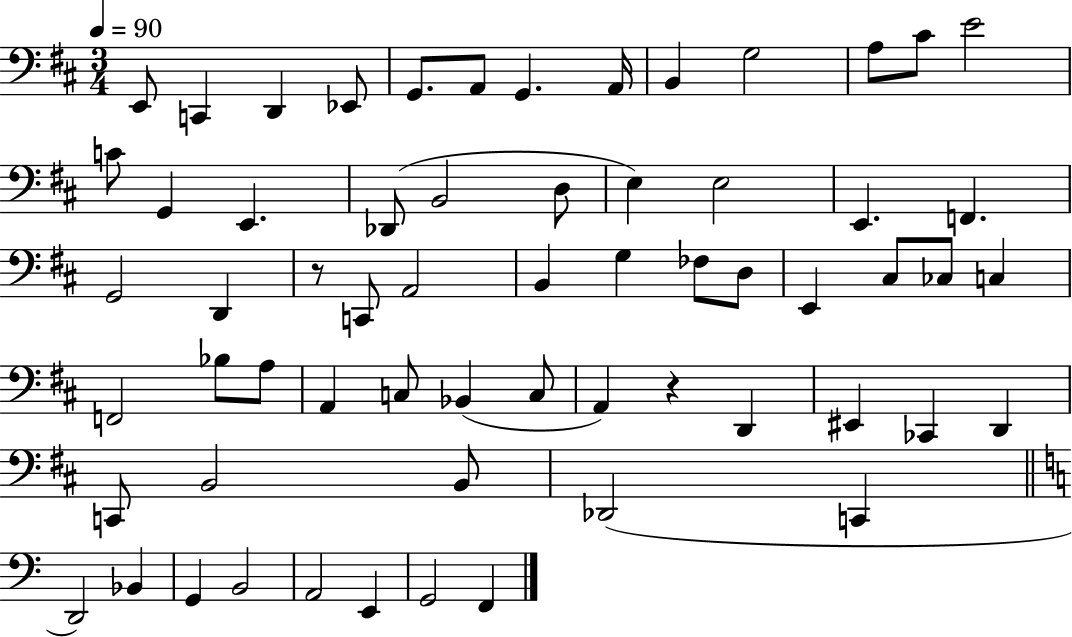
E2/e C2/q D2/q Eb2/e G2/e. A2/e G2/q. A2/s B2/q G3/h A3/e C#4/e E4/h C4/e G2/q E2/q. Db2/e B2/h D3/e E3/q E3/h E2/q. F2/q. G2/h D2/q R/e C2/e A2/h B2/q G3/q Fb3/e D3/e E2/q C#3/e Cb3/e C3/q F2/h Bb3/e A3/e A2/q C3/e Bb2/q C3/e A2/q R/q D2/q E#2/q Cb2/q D2/q C2/e B2/h B2/e Db2/h C2/q D2/h Bb2/q G2/q B2/h A2/h E2/q G2/h F2/q